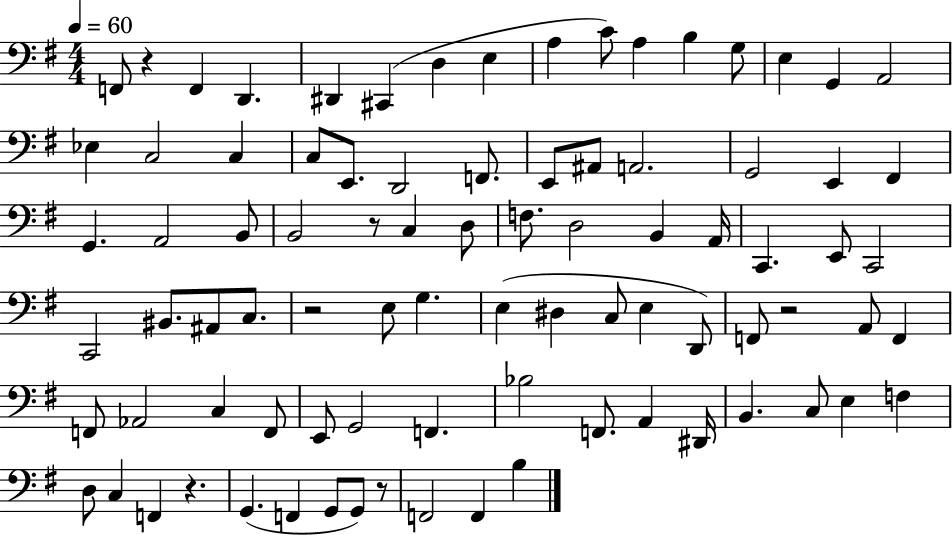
F2/e R/q F2/q D2/q. D#2/q C#2/q D3/q E3/q A3/q C4/e A3/q B3/q G3/e E3/q G2/q A2/h Eb3/q C3/h C3/q C3/e E2/e. D2/h F2/e. E2/e A#2/e A2/h. G2/h E2/q F#2/q G2/q. A2/h B2/e B2/h R/e C3/q D3/e F3/e. D3/h B2/q A2/s C2/q. E2/e C2/h C2/h B#2/e. A#2/e C3/e. R/h E3/e G3/q. E3/q D#3/q C3/e E3/q D2/e F2/e R/h A2/e F2/q F2/e Ab2/h C3/q F2/e E2/e G2/h F2/q. Bb3/h F2/e. A2/q D#2/s B2/q. C3/e E3/q F3/q D3/e C3/q F2/q R/q. G2/q. F2/q G2/e G2/e R/e F2/h F2/q B3/q